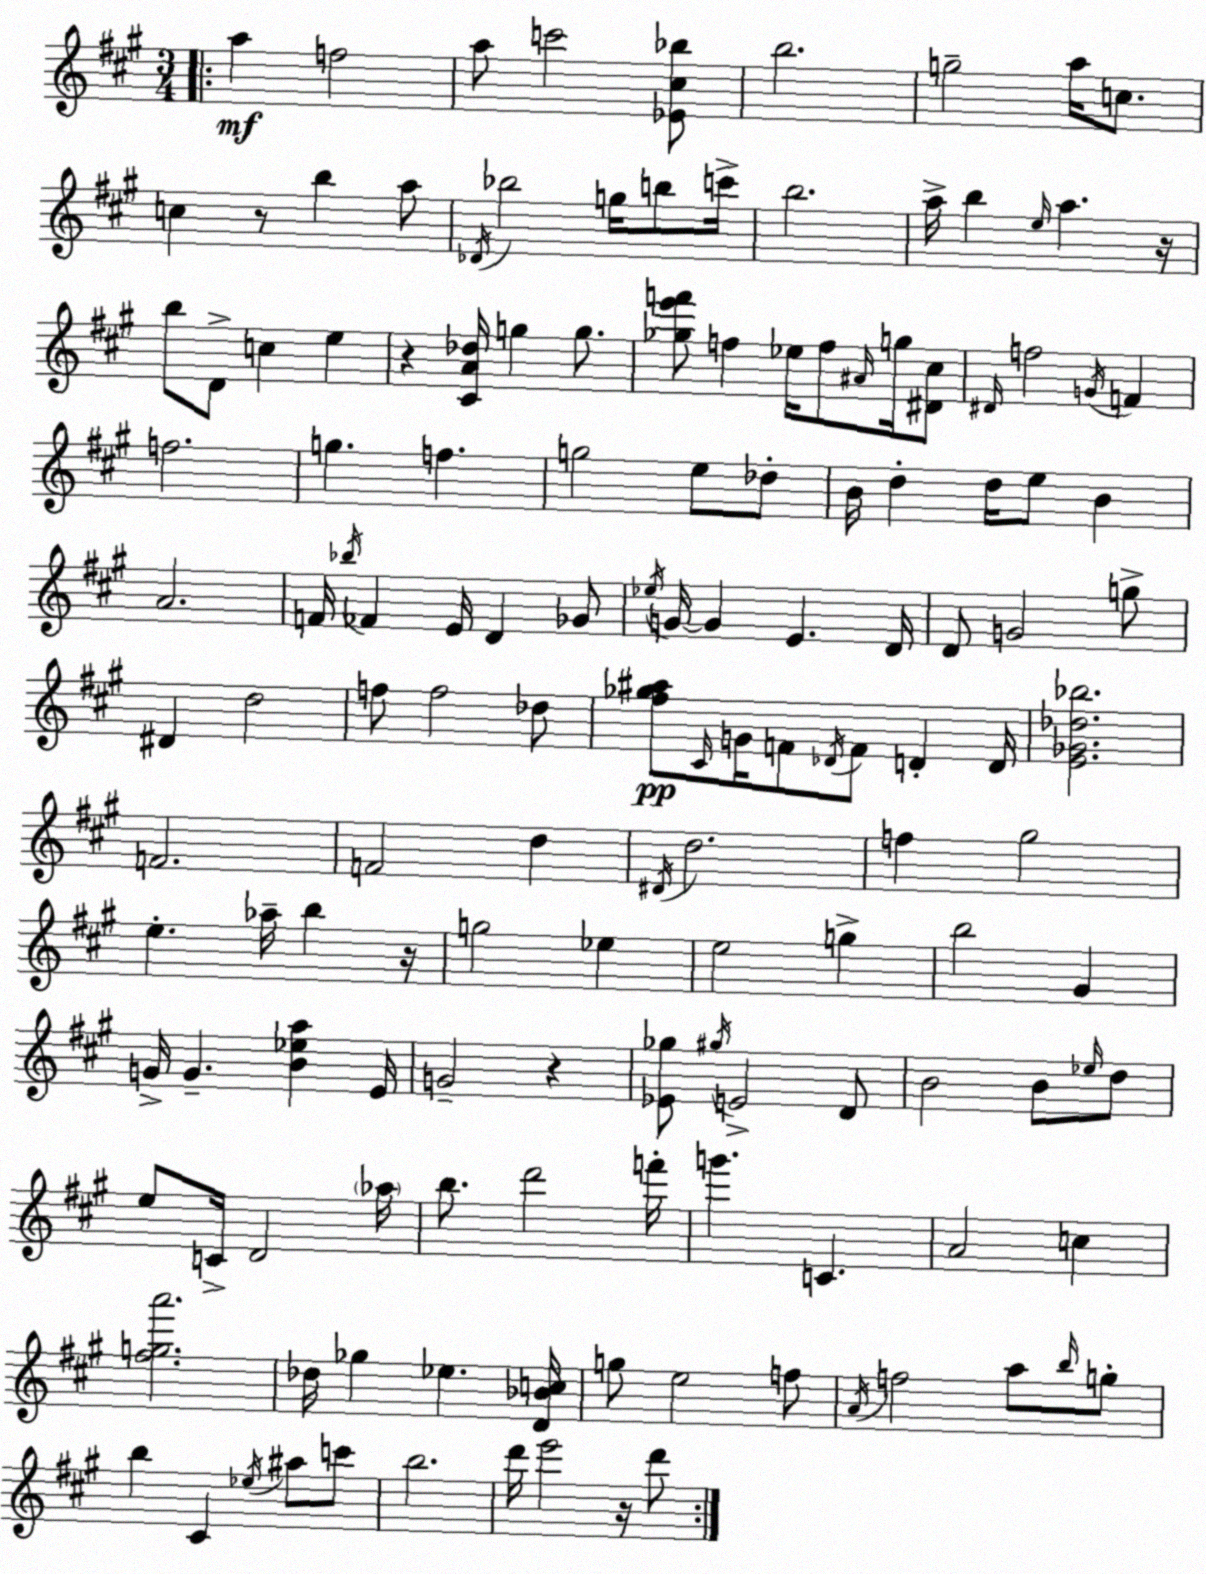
X:1
T:
M:3/4
L:1/8
K:A
|: !mf!a2 =f4 | a =c'4 [_E^c_b] | b6 | !tenuto!=g4 a/2 =c3/2 |
=c2 z b2 a | {/_D/2} _b4 =g/2 =b !accent!=c'/2 | b6 | !accent!a/2 b2 {e/2} a3 z/2 |
b !accent!D =c2 e2 | z2 [CA_d]/2 =g2 =g3/2 | [_ge'=f'] =f2 _e/2 =f {^A/2} =g/2 [^Dc] | {^D/2} =f4 {/=G/2} =F2 |
=f6 | =g3 =f3 | =g4 e ._d | B/2 .d2 d/2 e B2 |
A6 | =F/2 {/_b/2} _F2 E/2 D2 _G | {/_e/2} =G/2- =G2 =E3 D/2 | D =G4 !accent!=g |
^D2 =d4 | =f =f4 _d | !pp![f_g^a] {C/2} =G/2 =F {/_D/2} =F .=D2 =D/2 | [E_G_d_b]6 |
=F6 | =F4 d2 | {/^D/2} =d6 | =f2 g4 |
.e3 !tenuto!_a/2 b2 z/2 | =g4 _e2 | e4 !accent!=g2 | b4 G2 |
!accent!=G/2 !tenuto!=G3 [B_ea]2 =E/2 | !tenuto!=G4 z2 | [_E_g] {/^g/2} !accent!=E4 D | B4 B {_e/2} d |
e !accent!=C/2 D4 _a/2 | b3/2 d'4 .=f'/2 | =g'3 =C3 | A4 =c2 |
[f=ga']6 | _d/2 _g2 _e3 [=D_B=c]/2 | =g e4 =f | {/A/2} =f4 a {b/2} .=g |
b2 C2 {/_e/2} ^a =c' | b6 | d'/2 e'4 z/2 d' :|